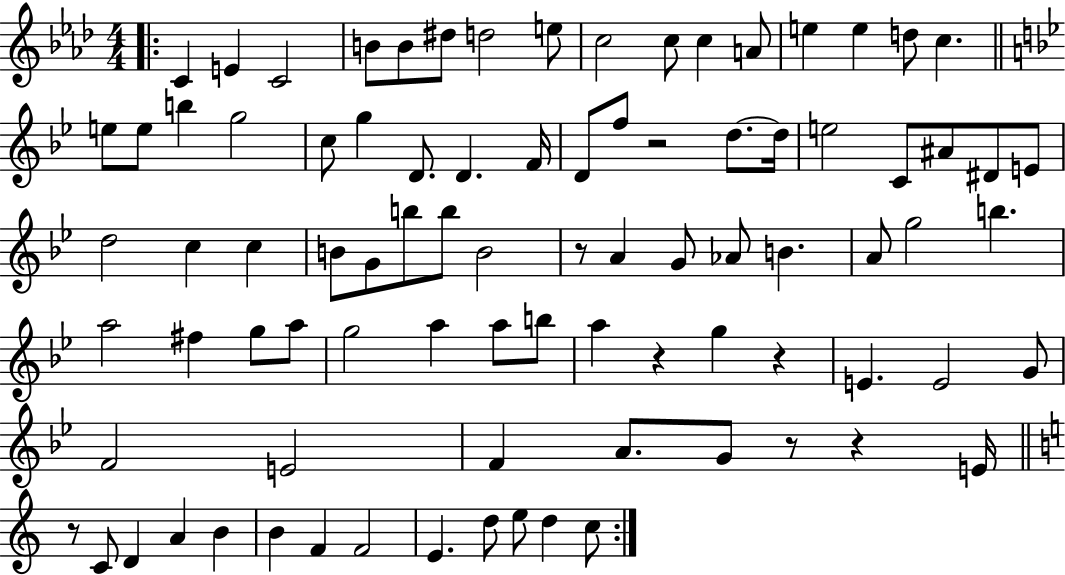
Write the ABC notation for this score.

X:1
T:
M:4/4
L:1/8
K:Ab
|: C2 =E2 C4 | =B =B ^d =d4 =e | c4 c c2 =A | =e2 =e2 =d c3 ||
K:Gm
=e =e =b2 g4 | c g2 D3/2 D3 F/2 | D f z4 d3/2- d/2 | =e4 C ^A ^D =E |
d4 c2 c2 | =B G =b =b =B4 | z A2 G _A =B3 | A g4 =b3 |
a4 ^f2 g a | g4 a2 a =b | a2 z2 g2 z2 | =E3 =E4 G |
F4 =E4 | F2 A3/2 G z z2 =E/2 ||
K:C
z C D2 A2 B2 | B2 F2 F4 | E3 d e d2 c :|